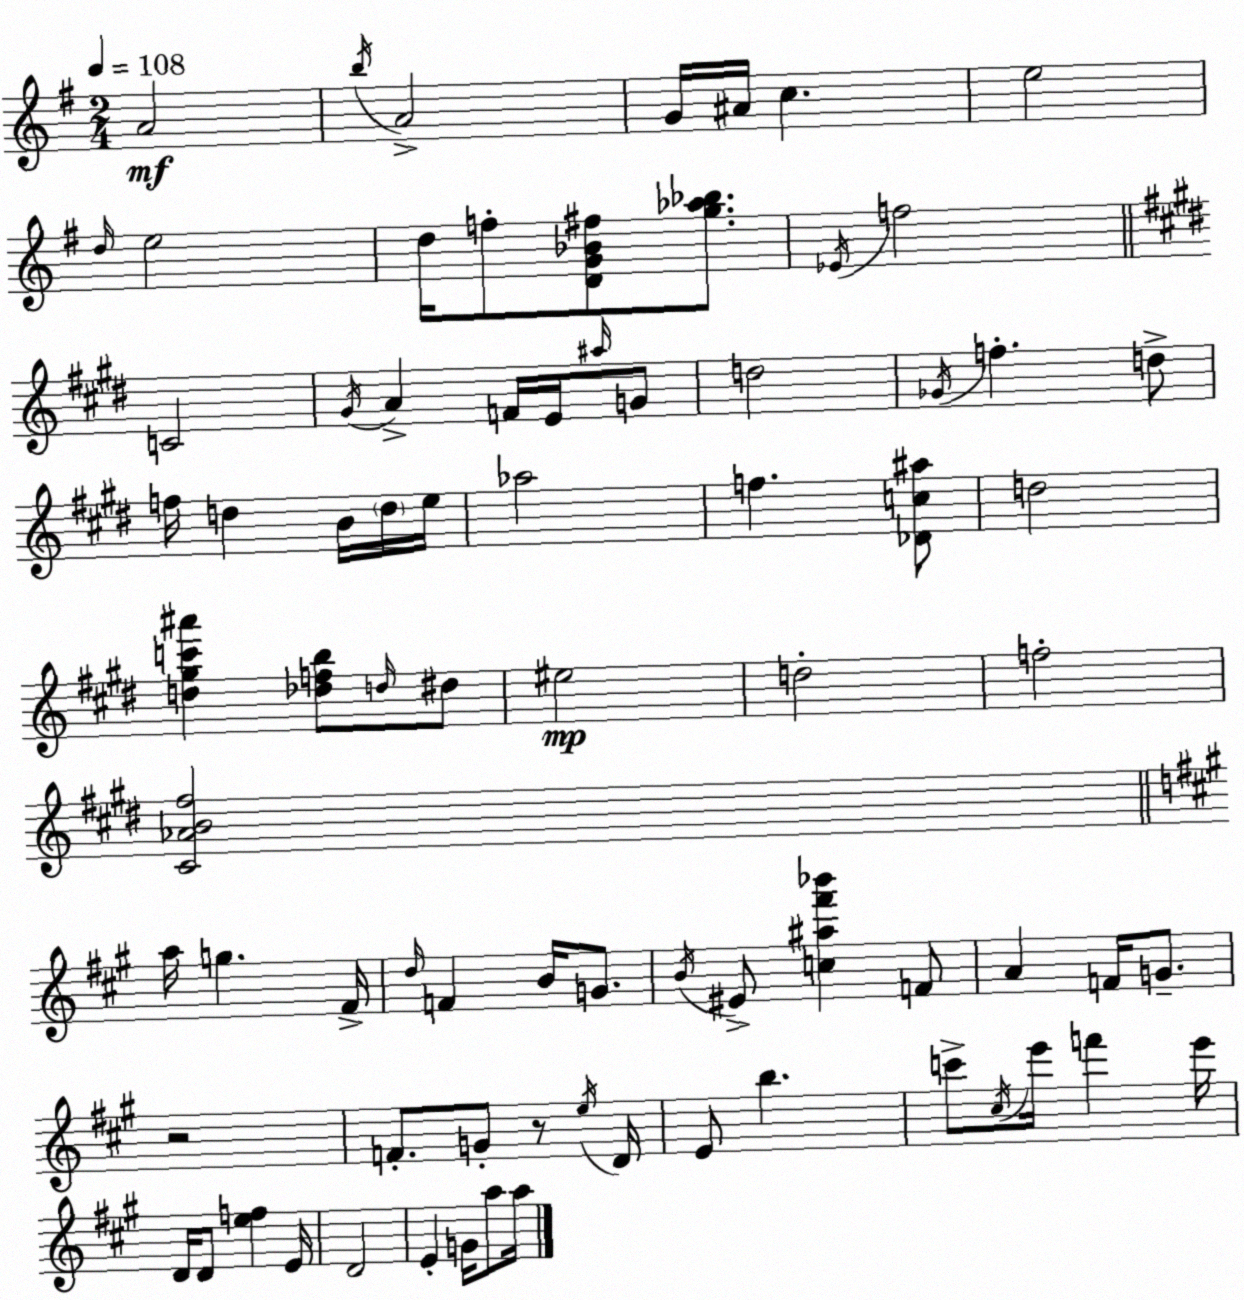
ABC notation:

X:1
T:
M:2/4
L:1/8
Q:1/4=108
K:Em
!mf!A4 | {/b/2} !accent!A4 | G/2 ^A/2 c3 | e4 |
{d/2} e4 | d/2 .=f [DG_B^f] [g_a_b]3/2 | {/_E/2} =f4 ||
K:E
=C4 | {/G/2} !accent!A2 =F/2 E/2 {^a/2} =G | =d4 | {/_G/2} .=f3 !accent!=d |
=f/2 =d2 B/2 =d/2 e/2 | _a4 | =f3 [_D=c^a] | =d4 |
[=dg=c'^a']2 [_d=fb] {=d/2} ^d | !mp!^e4 | .=d4 | .=f4 |
[C_ABf]4 ||
K:A
a/2 =g3 !accent!F/2 | {d/2} =F2 B/2 =G3/2 | {/B/2} !accent!^E [=c^af'_b']2 =F | A2 =F/2 !tenuto!=G3/2 |
z4 | .=F3/2 .=G z {/e/2} D/2 | E b3 | !accent!=c' {/^c/2} e'/2 =f'2 e'/2 |
D/2 D [e=f]2 E/2 | D4 | .E2 =G/2 a a/2 |]